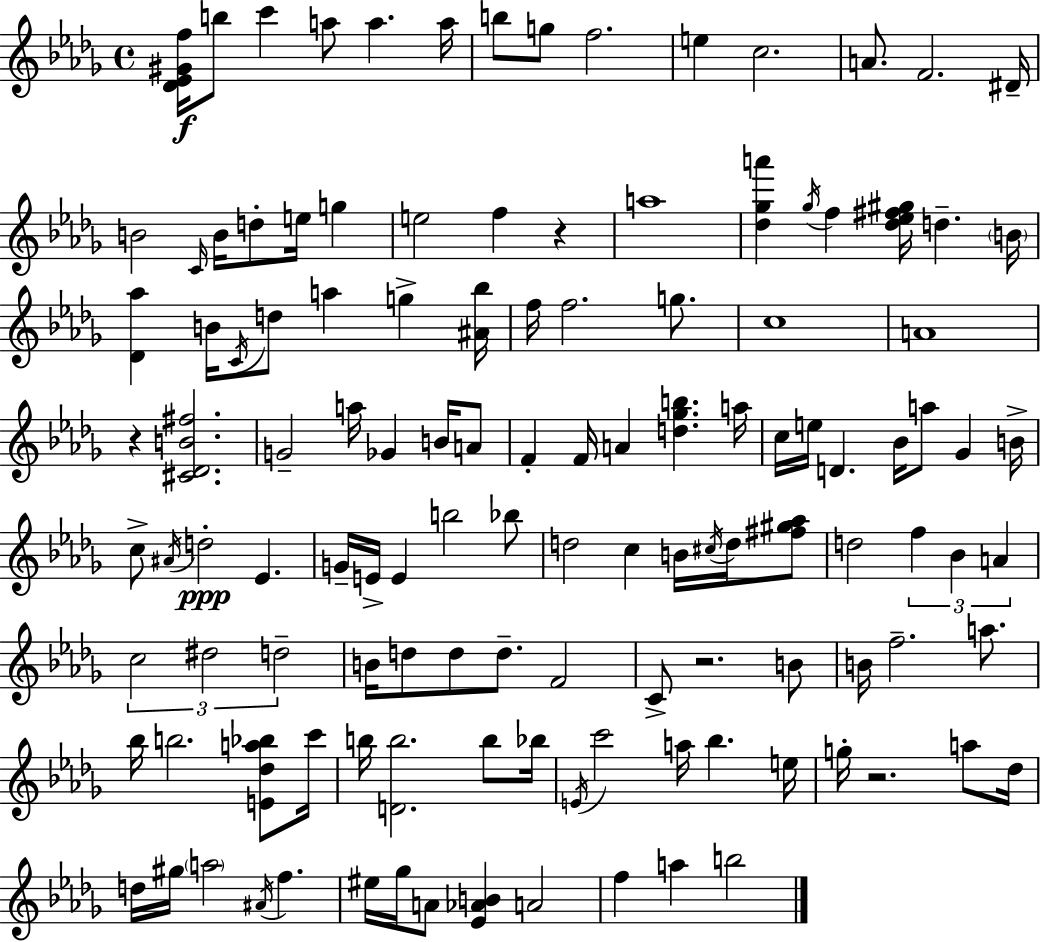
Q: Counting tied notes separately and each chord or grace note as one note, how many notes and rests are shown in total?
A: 124